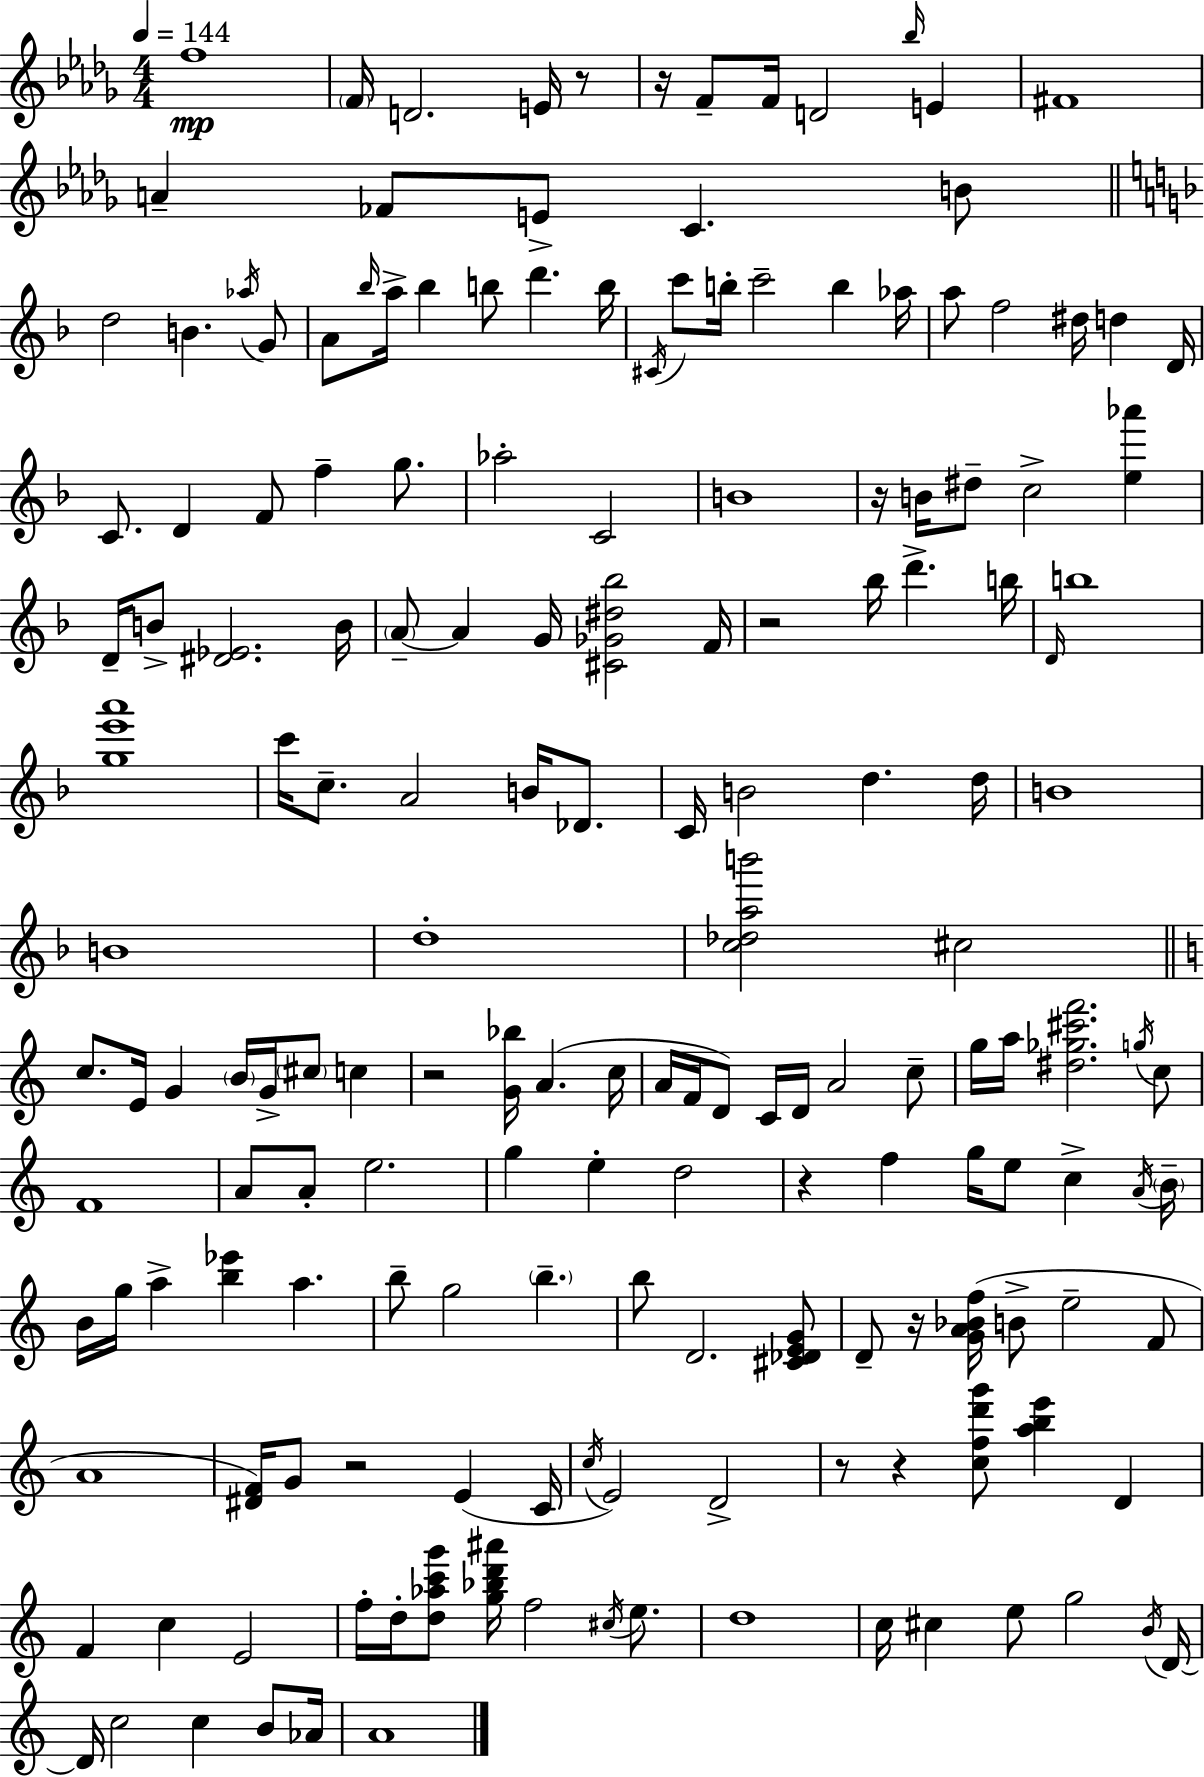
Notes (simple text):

F5/w F4/s D4/h. E4/s R/e R/s F4/e F4/s D4/h {Bb5/s} E4/q F#4/w A4/q Fb4/e E4/e C4/q. B4/e D5/h B4/q. {Ab5/s} G4/e A4/e {Bb5/s} A5/s Bb5/q B5/e D6/q. B5/s {C#4/s} C6/e B5/s C6/h B5/q Ab5/s A5/e F5/h D#5/s D5/q D4/s C4/e. D4/q F4/e F5/q G5/e. Ab5/h C4/h B4/w R/s B4/s D#5/e C5/h [E5,Ab6]/q D4/s B4/e [D#4,Eb4]/h. B4/s A4/e A4/q G4/s [C#4,Gb4,D#5,Bb5]/h F4/s R/h Bb5/s D6/q. B5/s {D4/s} B5/w [G5,E6,A6]/w C6/s C5/e. A4/h B4/s Db4/e. C4/s B4/h D5/q. D5/s B4/w B4/w D5/w [C5,Db5,A5,B6]/h C#5/h C5/e. E4/s G4/q B4/s G4/s C#5/e C5/q R/h [G4,Bb5]/s A4/q. C5/s A4/s F4/s D4/e C4/s D4/s A4/h C5/e G5/s A5/s [D#5,Gb5,C#6,F6]/h. {G5/s} C5/e F4/w A4/e A4/e E5/h. G5/q E5/q D5/h R/q F5/q G5/s E5/e C5/q {A4/s} B4/s B4/s G5/s A5/q [B5,Eb6]/q A5/q. B5/e G5/h B5/q. B5/e D4/h. [C#4,Db4,E4,G4]/e D4/e R/s [G4,A4,Bb4,F5]/s B4/e E5/h F4/e A4/w [D#4,F4]/s G4/e R/h E4/q C4/s {C5/s} E4/h D4/h R/e R/q [C5,F5,D6,G6]/e [A5,B5,E6]/q D4/q F4/q C5/q E4/h F5/s D5/s [D5,Ab5,C6,G6]/e [G5,Bb5,D6,A#6]/s F5/h {C#5/s} E5/e. D5/w C5/s C#5/q E5/e G5/h {B4/s} D4/s D4/s C5/h C5/q B4/e Ab4/s A4/w